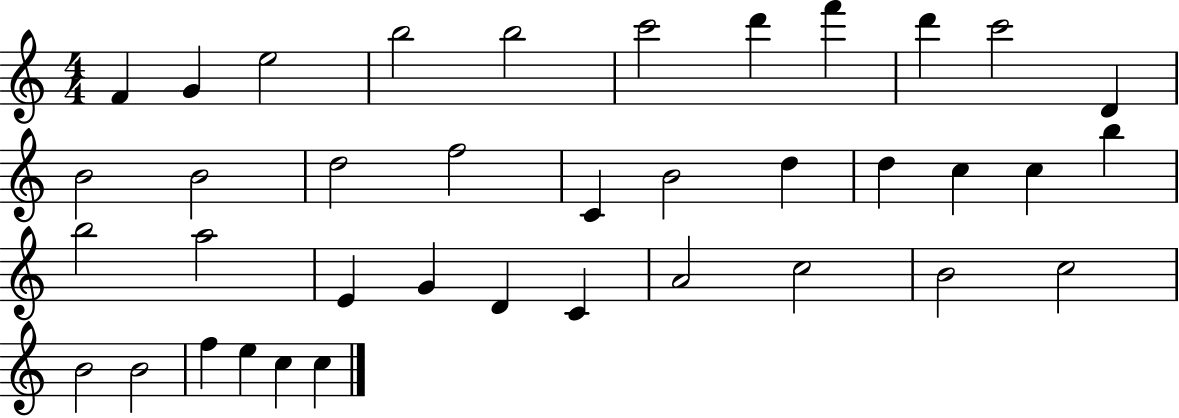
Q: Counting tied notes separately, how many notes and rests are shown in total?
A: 38